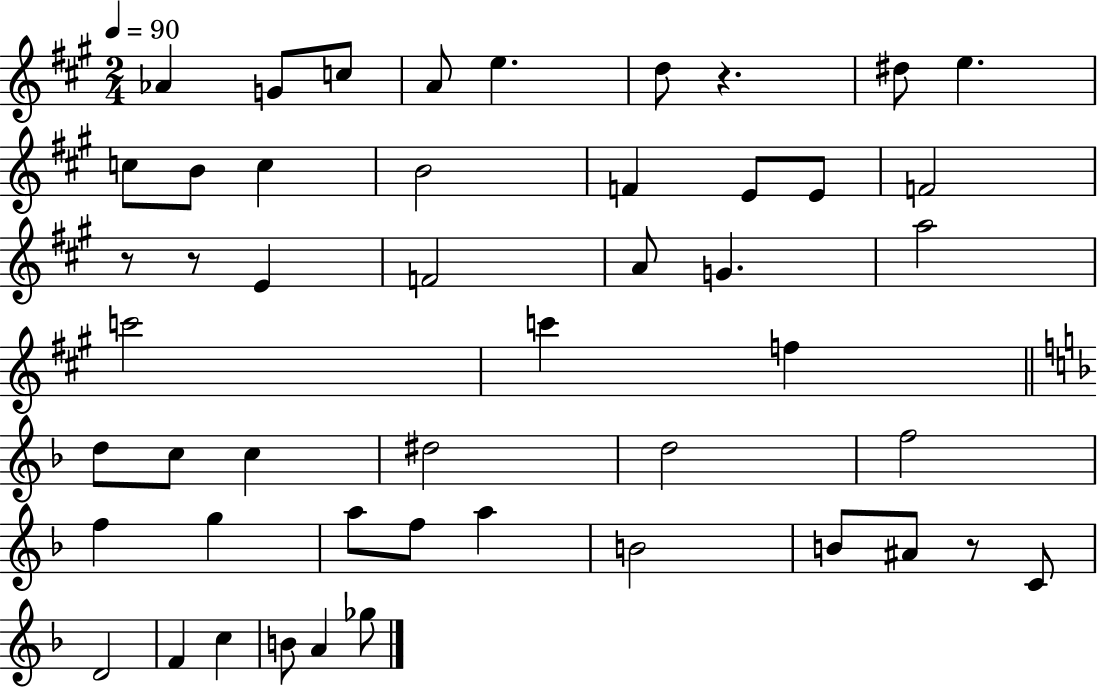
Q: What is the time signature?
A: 2/4